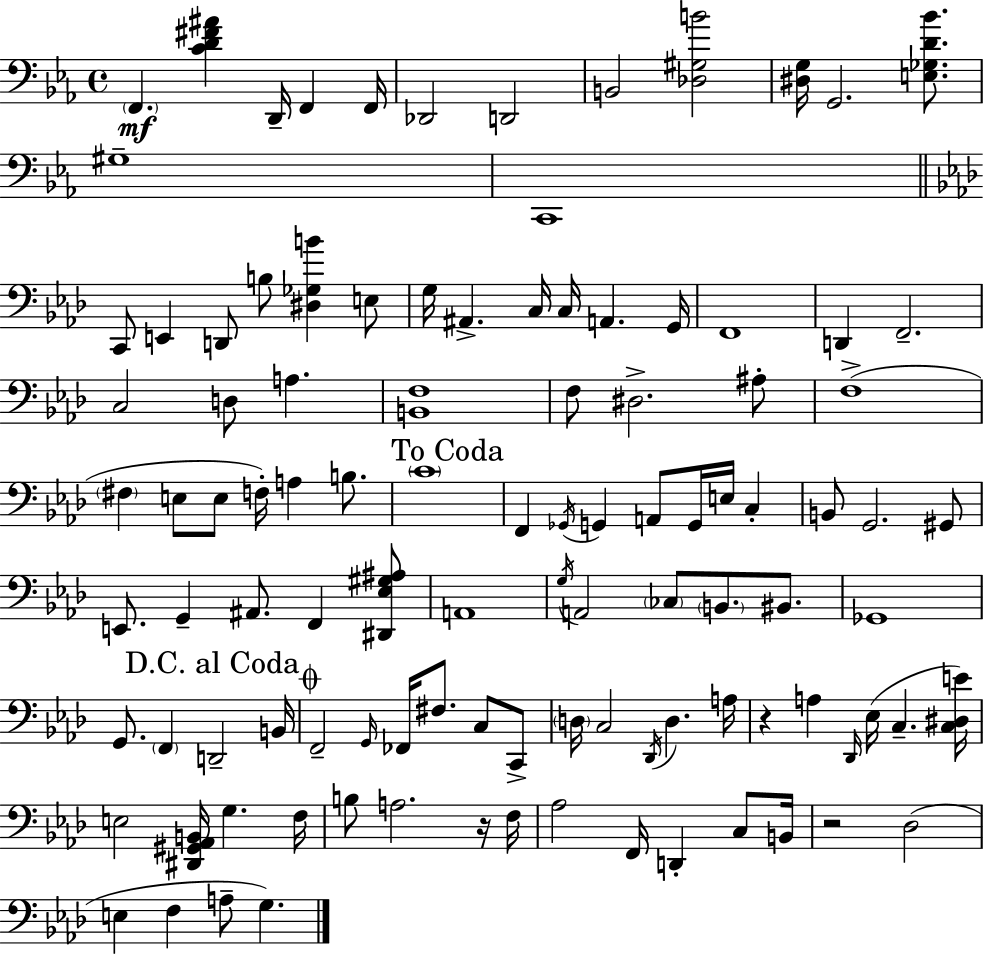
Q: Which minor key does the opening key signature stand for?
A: C minor